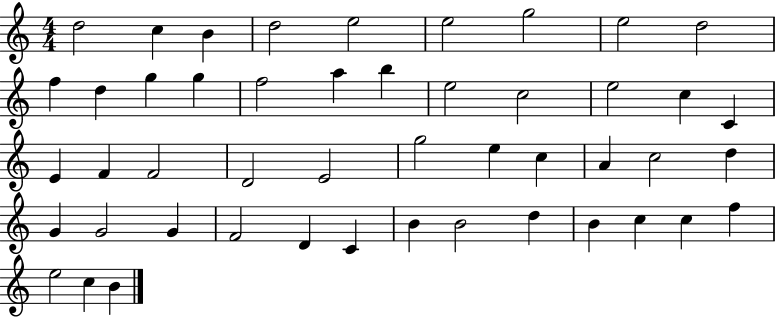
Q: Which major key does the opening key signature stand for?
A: C major